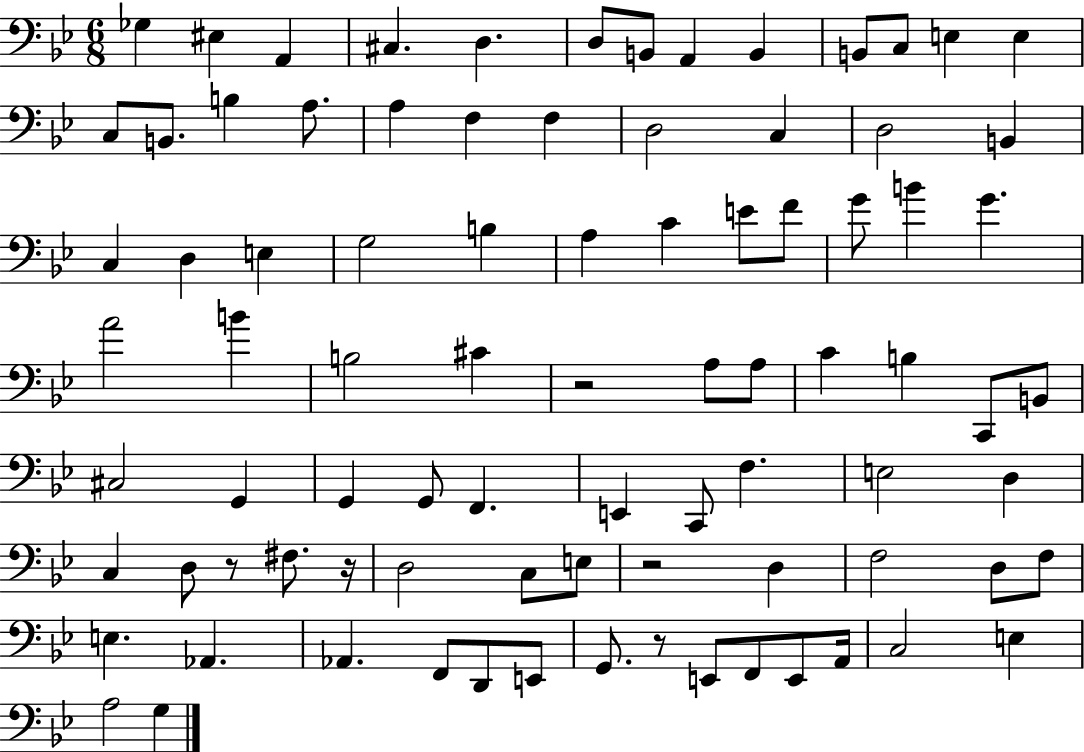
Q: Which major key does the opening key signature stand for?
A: Bb major